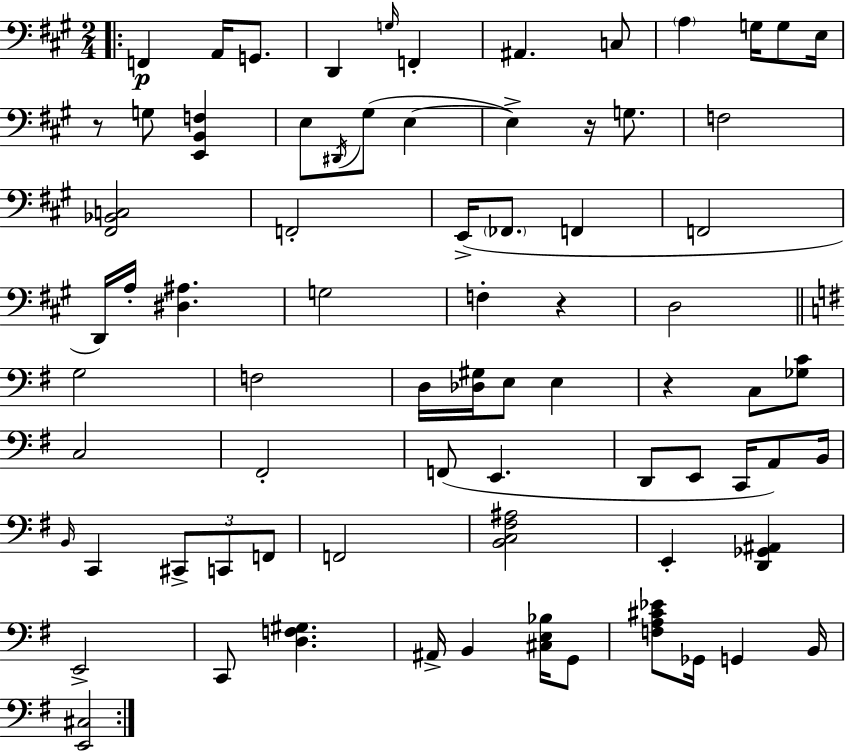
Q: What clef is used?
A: bass